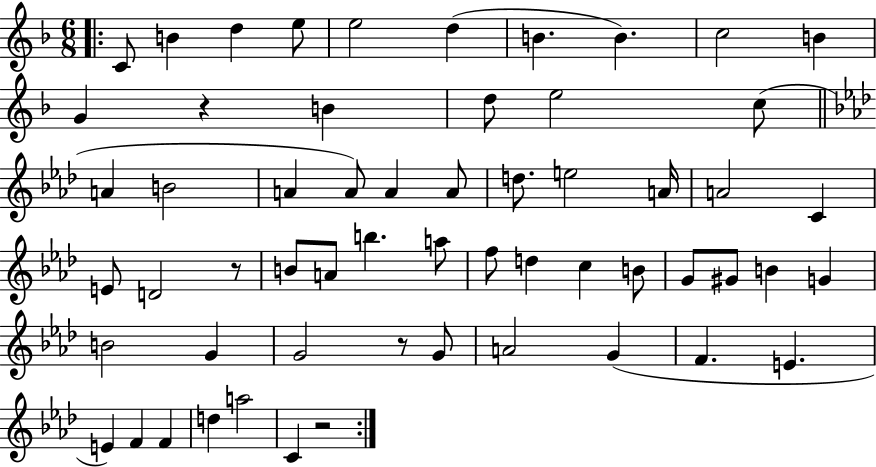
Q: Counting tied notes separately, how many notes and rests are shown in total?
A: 58